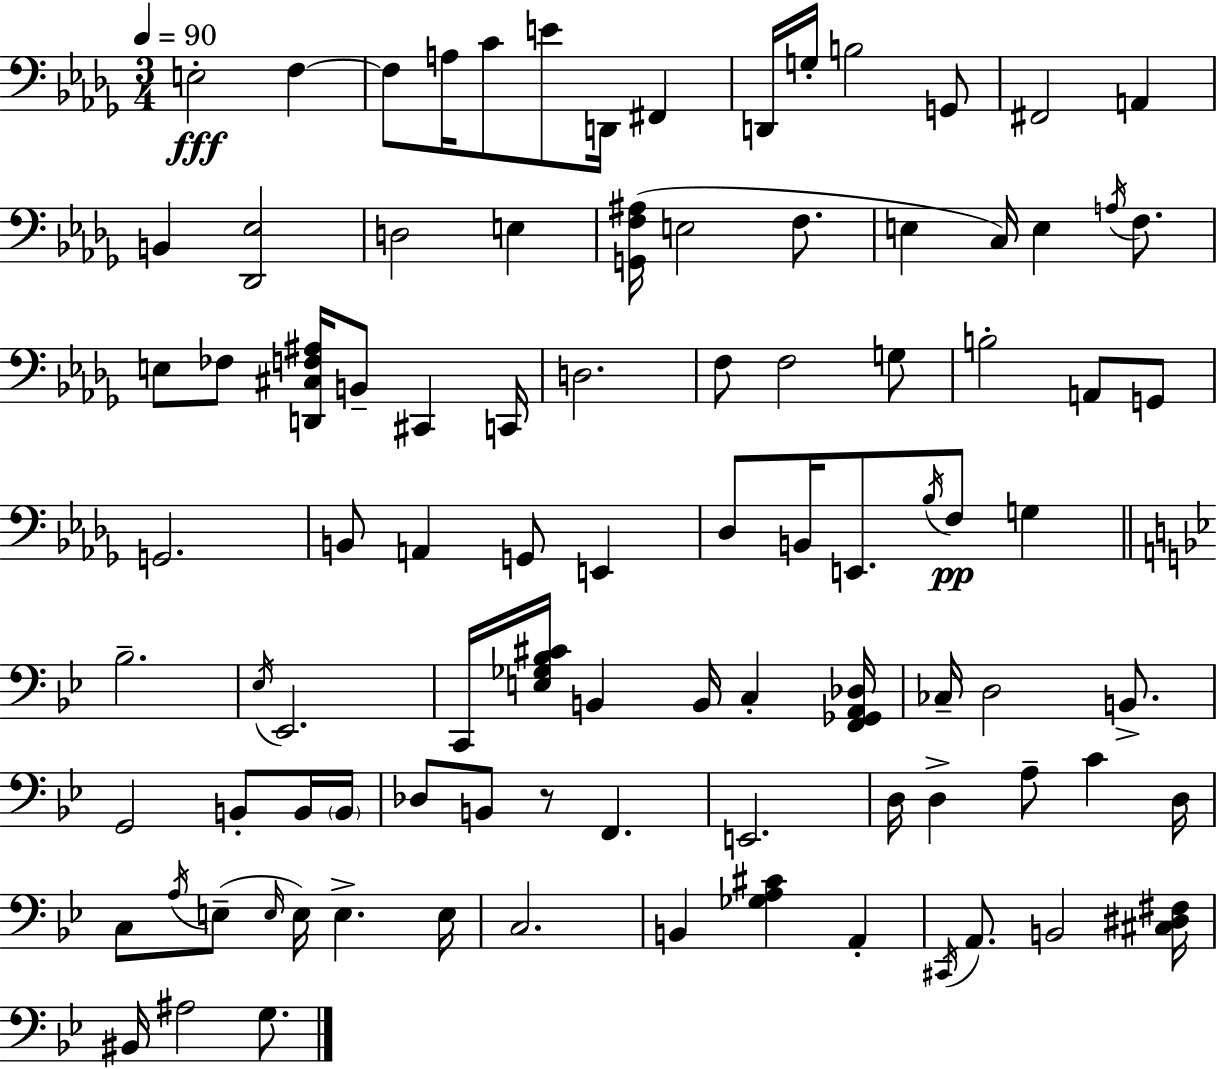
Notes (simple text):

E3/h F3/q F3/e A3/s C4/e E4/e D2/s F#2/q D2/s G3/s B3/h G2/e F#2/h A2/q B2/q [Db2,Eb3]/h D3/h E3/q [G2,F3,A#3]/s E3/h F3/e. E3/q C3/s E3/q {A3/s} F3/e. E3/e Fb3/e [D2,C#3,F3,A#3]/s B2/e C#2/q C2/s D3/h. F3/e F3/h G3/e B3/h A2/e G2/e G2/h. B2/e A2/q G2/e E2/q Db3/e B2/s E2/e. {Bb3/s} F3/e G3/q Bb3/h. {Eb3/s} Eb2/h. C2/s [E3,Gb3,Bb3,C#4]/s B2/q B2/s C3/q [F2,Gb2,A2,Db3]/s Cb3/s D3/h B2/e. G2/h B2/e B2/s B2/s Db3/e B2/e R/e F2/q. E2/h. D3/s D3/q A3/e C4/q D3/s C3/e {A3/s} E3/e {E3/s} E3/s E3/q. E3/s C3/h. B2/q [Gb3,A3,C#4]/q A2/q {C#2/s} A2/e. B2/h [C#3,D#3,F#3]/s B#2/s A#3/h G3/e.